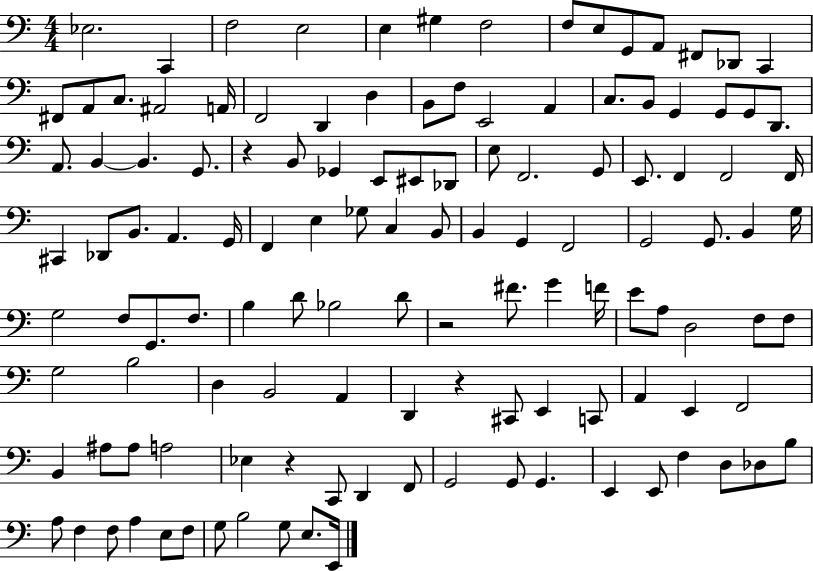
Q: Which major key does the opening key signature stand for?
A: C major